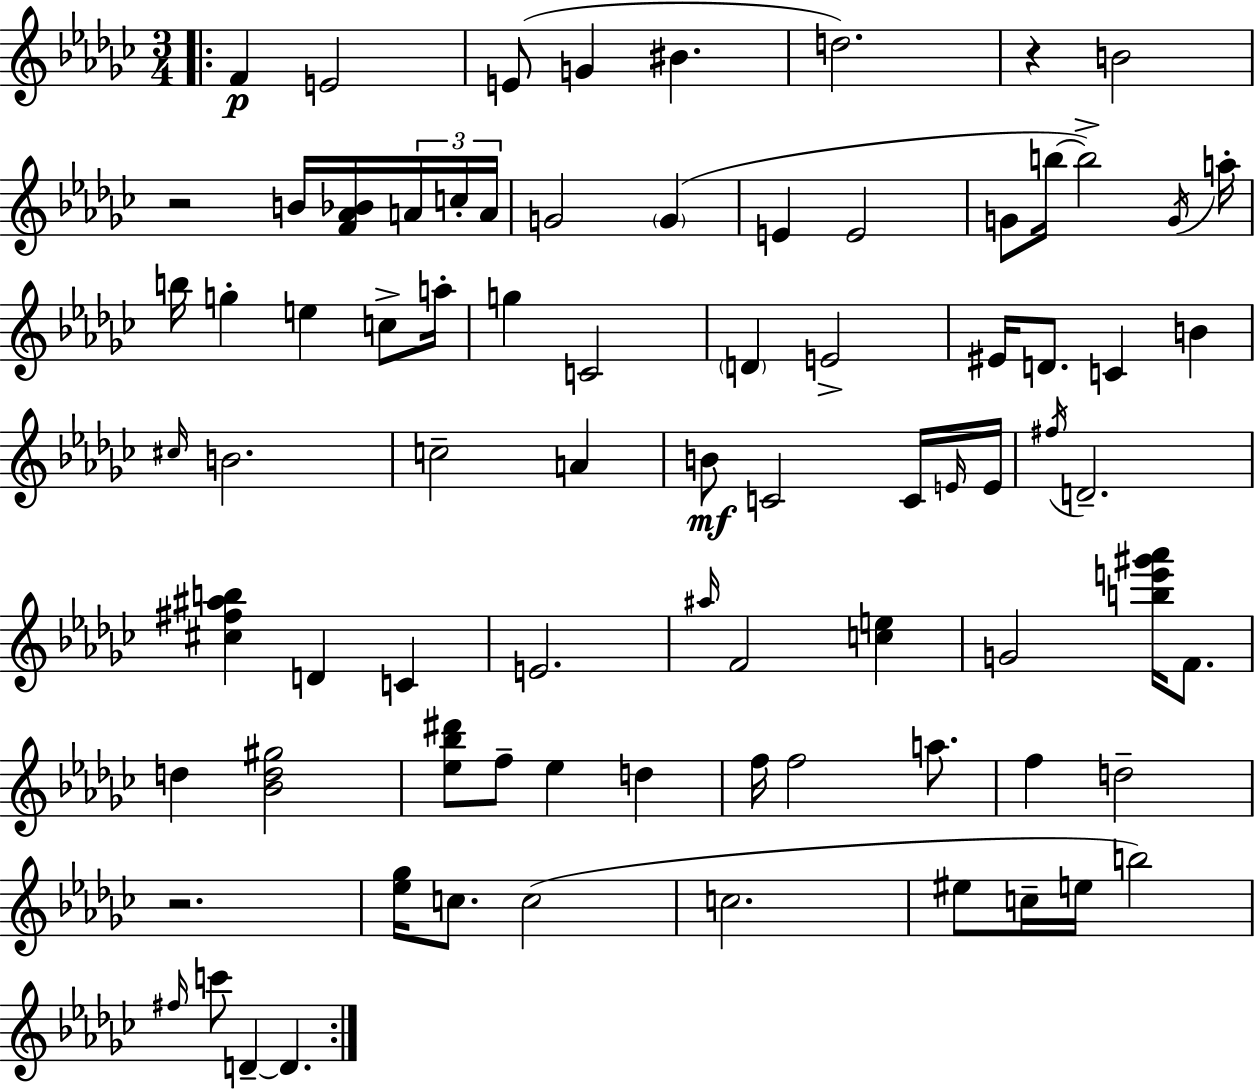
F4/q E4/h E4/e G4/q B#4/q. D5/h. R/q B4/h R/h B4/s [F4,Ab4,Bb4]/s 3(A4/s C5/s A4/s) G4/h G4/q E4/q E4/h G4/e B5/s B5/h {G4/s} A5/s B5/s G5/q E5/q C5/e A5/s G5/q C4/h D4/q E4/h E#4/s D4/e. C4/q B4/q {C#5/s} B4/h. C5/h A4/q B4/e C4/h C4/s {E4/s} E4/s {F#5/s} D4/h. [C#5,F#5,A#5,B5]/q D4/q C4/q E4/h. {A#5/s} F4/h [C5,E5]/q G4/h [B5,E6,G#6,Ab6]/s F4/e. D5/q [Bb4,D5,G#5]/h [Eb5,Bb5,D#6]/e F5/e Eb5/q D5/q F5/s F5/h A5/e. F5/q D5/h R/h. [Eb5,Gb5]/s C5/e. C5/h C5/h. E#5/e C5/s E5/s B5/h {F#5/s} C6/e D4/q D4/q.